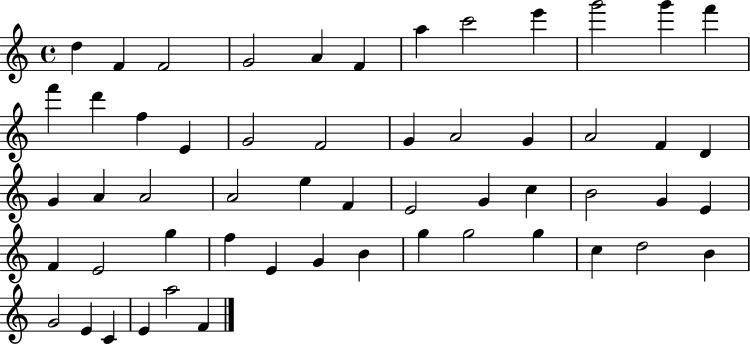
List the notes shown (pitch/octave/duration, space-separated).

D5/q F4/q F4/h G4/h A4/q F4/q A5/q C6/h E6/q G6/h G6/q F6/q F6/q D6/q F5/q E4/q G4/h F4/h G4/q A4/h G4/q A4/h F4/q D4/q G4/q A4/q A4/h A4/h E5/q F4/q E4/h G4/q C5/q B4/h G4/q E4/q F4/q E4/h G5/q F5/q E4/q G4/q B4/q G5/q G5/h G5/q C5/q D5/h B4/q G4/h E4/q C4/q E4/q A5/h F4/q